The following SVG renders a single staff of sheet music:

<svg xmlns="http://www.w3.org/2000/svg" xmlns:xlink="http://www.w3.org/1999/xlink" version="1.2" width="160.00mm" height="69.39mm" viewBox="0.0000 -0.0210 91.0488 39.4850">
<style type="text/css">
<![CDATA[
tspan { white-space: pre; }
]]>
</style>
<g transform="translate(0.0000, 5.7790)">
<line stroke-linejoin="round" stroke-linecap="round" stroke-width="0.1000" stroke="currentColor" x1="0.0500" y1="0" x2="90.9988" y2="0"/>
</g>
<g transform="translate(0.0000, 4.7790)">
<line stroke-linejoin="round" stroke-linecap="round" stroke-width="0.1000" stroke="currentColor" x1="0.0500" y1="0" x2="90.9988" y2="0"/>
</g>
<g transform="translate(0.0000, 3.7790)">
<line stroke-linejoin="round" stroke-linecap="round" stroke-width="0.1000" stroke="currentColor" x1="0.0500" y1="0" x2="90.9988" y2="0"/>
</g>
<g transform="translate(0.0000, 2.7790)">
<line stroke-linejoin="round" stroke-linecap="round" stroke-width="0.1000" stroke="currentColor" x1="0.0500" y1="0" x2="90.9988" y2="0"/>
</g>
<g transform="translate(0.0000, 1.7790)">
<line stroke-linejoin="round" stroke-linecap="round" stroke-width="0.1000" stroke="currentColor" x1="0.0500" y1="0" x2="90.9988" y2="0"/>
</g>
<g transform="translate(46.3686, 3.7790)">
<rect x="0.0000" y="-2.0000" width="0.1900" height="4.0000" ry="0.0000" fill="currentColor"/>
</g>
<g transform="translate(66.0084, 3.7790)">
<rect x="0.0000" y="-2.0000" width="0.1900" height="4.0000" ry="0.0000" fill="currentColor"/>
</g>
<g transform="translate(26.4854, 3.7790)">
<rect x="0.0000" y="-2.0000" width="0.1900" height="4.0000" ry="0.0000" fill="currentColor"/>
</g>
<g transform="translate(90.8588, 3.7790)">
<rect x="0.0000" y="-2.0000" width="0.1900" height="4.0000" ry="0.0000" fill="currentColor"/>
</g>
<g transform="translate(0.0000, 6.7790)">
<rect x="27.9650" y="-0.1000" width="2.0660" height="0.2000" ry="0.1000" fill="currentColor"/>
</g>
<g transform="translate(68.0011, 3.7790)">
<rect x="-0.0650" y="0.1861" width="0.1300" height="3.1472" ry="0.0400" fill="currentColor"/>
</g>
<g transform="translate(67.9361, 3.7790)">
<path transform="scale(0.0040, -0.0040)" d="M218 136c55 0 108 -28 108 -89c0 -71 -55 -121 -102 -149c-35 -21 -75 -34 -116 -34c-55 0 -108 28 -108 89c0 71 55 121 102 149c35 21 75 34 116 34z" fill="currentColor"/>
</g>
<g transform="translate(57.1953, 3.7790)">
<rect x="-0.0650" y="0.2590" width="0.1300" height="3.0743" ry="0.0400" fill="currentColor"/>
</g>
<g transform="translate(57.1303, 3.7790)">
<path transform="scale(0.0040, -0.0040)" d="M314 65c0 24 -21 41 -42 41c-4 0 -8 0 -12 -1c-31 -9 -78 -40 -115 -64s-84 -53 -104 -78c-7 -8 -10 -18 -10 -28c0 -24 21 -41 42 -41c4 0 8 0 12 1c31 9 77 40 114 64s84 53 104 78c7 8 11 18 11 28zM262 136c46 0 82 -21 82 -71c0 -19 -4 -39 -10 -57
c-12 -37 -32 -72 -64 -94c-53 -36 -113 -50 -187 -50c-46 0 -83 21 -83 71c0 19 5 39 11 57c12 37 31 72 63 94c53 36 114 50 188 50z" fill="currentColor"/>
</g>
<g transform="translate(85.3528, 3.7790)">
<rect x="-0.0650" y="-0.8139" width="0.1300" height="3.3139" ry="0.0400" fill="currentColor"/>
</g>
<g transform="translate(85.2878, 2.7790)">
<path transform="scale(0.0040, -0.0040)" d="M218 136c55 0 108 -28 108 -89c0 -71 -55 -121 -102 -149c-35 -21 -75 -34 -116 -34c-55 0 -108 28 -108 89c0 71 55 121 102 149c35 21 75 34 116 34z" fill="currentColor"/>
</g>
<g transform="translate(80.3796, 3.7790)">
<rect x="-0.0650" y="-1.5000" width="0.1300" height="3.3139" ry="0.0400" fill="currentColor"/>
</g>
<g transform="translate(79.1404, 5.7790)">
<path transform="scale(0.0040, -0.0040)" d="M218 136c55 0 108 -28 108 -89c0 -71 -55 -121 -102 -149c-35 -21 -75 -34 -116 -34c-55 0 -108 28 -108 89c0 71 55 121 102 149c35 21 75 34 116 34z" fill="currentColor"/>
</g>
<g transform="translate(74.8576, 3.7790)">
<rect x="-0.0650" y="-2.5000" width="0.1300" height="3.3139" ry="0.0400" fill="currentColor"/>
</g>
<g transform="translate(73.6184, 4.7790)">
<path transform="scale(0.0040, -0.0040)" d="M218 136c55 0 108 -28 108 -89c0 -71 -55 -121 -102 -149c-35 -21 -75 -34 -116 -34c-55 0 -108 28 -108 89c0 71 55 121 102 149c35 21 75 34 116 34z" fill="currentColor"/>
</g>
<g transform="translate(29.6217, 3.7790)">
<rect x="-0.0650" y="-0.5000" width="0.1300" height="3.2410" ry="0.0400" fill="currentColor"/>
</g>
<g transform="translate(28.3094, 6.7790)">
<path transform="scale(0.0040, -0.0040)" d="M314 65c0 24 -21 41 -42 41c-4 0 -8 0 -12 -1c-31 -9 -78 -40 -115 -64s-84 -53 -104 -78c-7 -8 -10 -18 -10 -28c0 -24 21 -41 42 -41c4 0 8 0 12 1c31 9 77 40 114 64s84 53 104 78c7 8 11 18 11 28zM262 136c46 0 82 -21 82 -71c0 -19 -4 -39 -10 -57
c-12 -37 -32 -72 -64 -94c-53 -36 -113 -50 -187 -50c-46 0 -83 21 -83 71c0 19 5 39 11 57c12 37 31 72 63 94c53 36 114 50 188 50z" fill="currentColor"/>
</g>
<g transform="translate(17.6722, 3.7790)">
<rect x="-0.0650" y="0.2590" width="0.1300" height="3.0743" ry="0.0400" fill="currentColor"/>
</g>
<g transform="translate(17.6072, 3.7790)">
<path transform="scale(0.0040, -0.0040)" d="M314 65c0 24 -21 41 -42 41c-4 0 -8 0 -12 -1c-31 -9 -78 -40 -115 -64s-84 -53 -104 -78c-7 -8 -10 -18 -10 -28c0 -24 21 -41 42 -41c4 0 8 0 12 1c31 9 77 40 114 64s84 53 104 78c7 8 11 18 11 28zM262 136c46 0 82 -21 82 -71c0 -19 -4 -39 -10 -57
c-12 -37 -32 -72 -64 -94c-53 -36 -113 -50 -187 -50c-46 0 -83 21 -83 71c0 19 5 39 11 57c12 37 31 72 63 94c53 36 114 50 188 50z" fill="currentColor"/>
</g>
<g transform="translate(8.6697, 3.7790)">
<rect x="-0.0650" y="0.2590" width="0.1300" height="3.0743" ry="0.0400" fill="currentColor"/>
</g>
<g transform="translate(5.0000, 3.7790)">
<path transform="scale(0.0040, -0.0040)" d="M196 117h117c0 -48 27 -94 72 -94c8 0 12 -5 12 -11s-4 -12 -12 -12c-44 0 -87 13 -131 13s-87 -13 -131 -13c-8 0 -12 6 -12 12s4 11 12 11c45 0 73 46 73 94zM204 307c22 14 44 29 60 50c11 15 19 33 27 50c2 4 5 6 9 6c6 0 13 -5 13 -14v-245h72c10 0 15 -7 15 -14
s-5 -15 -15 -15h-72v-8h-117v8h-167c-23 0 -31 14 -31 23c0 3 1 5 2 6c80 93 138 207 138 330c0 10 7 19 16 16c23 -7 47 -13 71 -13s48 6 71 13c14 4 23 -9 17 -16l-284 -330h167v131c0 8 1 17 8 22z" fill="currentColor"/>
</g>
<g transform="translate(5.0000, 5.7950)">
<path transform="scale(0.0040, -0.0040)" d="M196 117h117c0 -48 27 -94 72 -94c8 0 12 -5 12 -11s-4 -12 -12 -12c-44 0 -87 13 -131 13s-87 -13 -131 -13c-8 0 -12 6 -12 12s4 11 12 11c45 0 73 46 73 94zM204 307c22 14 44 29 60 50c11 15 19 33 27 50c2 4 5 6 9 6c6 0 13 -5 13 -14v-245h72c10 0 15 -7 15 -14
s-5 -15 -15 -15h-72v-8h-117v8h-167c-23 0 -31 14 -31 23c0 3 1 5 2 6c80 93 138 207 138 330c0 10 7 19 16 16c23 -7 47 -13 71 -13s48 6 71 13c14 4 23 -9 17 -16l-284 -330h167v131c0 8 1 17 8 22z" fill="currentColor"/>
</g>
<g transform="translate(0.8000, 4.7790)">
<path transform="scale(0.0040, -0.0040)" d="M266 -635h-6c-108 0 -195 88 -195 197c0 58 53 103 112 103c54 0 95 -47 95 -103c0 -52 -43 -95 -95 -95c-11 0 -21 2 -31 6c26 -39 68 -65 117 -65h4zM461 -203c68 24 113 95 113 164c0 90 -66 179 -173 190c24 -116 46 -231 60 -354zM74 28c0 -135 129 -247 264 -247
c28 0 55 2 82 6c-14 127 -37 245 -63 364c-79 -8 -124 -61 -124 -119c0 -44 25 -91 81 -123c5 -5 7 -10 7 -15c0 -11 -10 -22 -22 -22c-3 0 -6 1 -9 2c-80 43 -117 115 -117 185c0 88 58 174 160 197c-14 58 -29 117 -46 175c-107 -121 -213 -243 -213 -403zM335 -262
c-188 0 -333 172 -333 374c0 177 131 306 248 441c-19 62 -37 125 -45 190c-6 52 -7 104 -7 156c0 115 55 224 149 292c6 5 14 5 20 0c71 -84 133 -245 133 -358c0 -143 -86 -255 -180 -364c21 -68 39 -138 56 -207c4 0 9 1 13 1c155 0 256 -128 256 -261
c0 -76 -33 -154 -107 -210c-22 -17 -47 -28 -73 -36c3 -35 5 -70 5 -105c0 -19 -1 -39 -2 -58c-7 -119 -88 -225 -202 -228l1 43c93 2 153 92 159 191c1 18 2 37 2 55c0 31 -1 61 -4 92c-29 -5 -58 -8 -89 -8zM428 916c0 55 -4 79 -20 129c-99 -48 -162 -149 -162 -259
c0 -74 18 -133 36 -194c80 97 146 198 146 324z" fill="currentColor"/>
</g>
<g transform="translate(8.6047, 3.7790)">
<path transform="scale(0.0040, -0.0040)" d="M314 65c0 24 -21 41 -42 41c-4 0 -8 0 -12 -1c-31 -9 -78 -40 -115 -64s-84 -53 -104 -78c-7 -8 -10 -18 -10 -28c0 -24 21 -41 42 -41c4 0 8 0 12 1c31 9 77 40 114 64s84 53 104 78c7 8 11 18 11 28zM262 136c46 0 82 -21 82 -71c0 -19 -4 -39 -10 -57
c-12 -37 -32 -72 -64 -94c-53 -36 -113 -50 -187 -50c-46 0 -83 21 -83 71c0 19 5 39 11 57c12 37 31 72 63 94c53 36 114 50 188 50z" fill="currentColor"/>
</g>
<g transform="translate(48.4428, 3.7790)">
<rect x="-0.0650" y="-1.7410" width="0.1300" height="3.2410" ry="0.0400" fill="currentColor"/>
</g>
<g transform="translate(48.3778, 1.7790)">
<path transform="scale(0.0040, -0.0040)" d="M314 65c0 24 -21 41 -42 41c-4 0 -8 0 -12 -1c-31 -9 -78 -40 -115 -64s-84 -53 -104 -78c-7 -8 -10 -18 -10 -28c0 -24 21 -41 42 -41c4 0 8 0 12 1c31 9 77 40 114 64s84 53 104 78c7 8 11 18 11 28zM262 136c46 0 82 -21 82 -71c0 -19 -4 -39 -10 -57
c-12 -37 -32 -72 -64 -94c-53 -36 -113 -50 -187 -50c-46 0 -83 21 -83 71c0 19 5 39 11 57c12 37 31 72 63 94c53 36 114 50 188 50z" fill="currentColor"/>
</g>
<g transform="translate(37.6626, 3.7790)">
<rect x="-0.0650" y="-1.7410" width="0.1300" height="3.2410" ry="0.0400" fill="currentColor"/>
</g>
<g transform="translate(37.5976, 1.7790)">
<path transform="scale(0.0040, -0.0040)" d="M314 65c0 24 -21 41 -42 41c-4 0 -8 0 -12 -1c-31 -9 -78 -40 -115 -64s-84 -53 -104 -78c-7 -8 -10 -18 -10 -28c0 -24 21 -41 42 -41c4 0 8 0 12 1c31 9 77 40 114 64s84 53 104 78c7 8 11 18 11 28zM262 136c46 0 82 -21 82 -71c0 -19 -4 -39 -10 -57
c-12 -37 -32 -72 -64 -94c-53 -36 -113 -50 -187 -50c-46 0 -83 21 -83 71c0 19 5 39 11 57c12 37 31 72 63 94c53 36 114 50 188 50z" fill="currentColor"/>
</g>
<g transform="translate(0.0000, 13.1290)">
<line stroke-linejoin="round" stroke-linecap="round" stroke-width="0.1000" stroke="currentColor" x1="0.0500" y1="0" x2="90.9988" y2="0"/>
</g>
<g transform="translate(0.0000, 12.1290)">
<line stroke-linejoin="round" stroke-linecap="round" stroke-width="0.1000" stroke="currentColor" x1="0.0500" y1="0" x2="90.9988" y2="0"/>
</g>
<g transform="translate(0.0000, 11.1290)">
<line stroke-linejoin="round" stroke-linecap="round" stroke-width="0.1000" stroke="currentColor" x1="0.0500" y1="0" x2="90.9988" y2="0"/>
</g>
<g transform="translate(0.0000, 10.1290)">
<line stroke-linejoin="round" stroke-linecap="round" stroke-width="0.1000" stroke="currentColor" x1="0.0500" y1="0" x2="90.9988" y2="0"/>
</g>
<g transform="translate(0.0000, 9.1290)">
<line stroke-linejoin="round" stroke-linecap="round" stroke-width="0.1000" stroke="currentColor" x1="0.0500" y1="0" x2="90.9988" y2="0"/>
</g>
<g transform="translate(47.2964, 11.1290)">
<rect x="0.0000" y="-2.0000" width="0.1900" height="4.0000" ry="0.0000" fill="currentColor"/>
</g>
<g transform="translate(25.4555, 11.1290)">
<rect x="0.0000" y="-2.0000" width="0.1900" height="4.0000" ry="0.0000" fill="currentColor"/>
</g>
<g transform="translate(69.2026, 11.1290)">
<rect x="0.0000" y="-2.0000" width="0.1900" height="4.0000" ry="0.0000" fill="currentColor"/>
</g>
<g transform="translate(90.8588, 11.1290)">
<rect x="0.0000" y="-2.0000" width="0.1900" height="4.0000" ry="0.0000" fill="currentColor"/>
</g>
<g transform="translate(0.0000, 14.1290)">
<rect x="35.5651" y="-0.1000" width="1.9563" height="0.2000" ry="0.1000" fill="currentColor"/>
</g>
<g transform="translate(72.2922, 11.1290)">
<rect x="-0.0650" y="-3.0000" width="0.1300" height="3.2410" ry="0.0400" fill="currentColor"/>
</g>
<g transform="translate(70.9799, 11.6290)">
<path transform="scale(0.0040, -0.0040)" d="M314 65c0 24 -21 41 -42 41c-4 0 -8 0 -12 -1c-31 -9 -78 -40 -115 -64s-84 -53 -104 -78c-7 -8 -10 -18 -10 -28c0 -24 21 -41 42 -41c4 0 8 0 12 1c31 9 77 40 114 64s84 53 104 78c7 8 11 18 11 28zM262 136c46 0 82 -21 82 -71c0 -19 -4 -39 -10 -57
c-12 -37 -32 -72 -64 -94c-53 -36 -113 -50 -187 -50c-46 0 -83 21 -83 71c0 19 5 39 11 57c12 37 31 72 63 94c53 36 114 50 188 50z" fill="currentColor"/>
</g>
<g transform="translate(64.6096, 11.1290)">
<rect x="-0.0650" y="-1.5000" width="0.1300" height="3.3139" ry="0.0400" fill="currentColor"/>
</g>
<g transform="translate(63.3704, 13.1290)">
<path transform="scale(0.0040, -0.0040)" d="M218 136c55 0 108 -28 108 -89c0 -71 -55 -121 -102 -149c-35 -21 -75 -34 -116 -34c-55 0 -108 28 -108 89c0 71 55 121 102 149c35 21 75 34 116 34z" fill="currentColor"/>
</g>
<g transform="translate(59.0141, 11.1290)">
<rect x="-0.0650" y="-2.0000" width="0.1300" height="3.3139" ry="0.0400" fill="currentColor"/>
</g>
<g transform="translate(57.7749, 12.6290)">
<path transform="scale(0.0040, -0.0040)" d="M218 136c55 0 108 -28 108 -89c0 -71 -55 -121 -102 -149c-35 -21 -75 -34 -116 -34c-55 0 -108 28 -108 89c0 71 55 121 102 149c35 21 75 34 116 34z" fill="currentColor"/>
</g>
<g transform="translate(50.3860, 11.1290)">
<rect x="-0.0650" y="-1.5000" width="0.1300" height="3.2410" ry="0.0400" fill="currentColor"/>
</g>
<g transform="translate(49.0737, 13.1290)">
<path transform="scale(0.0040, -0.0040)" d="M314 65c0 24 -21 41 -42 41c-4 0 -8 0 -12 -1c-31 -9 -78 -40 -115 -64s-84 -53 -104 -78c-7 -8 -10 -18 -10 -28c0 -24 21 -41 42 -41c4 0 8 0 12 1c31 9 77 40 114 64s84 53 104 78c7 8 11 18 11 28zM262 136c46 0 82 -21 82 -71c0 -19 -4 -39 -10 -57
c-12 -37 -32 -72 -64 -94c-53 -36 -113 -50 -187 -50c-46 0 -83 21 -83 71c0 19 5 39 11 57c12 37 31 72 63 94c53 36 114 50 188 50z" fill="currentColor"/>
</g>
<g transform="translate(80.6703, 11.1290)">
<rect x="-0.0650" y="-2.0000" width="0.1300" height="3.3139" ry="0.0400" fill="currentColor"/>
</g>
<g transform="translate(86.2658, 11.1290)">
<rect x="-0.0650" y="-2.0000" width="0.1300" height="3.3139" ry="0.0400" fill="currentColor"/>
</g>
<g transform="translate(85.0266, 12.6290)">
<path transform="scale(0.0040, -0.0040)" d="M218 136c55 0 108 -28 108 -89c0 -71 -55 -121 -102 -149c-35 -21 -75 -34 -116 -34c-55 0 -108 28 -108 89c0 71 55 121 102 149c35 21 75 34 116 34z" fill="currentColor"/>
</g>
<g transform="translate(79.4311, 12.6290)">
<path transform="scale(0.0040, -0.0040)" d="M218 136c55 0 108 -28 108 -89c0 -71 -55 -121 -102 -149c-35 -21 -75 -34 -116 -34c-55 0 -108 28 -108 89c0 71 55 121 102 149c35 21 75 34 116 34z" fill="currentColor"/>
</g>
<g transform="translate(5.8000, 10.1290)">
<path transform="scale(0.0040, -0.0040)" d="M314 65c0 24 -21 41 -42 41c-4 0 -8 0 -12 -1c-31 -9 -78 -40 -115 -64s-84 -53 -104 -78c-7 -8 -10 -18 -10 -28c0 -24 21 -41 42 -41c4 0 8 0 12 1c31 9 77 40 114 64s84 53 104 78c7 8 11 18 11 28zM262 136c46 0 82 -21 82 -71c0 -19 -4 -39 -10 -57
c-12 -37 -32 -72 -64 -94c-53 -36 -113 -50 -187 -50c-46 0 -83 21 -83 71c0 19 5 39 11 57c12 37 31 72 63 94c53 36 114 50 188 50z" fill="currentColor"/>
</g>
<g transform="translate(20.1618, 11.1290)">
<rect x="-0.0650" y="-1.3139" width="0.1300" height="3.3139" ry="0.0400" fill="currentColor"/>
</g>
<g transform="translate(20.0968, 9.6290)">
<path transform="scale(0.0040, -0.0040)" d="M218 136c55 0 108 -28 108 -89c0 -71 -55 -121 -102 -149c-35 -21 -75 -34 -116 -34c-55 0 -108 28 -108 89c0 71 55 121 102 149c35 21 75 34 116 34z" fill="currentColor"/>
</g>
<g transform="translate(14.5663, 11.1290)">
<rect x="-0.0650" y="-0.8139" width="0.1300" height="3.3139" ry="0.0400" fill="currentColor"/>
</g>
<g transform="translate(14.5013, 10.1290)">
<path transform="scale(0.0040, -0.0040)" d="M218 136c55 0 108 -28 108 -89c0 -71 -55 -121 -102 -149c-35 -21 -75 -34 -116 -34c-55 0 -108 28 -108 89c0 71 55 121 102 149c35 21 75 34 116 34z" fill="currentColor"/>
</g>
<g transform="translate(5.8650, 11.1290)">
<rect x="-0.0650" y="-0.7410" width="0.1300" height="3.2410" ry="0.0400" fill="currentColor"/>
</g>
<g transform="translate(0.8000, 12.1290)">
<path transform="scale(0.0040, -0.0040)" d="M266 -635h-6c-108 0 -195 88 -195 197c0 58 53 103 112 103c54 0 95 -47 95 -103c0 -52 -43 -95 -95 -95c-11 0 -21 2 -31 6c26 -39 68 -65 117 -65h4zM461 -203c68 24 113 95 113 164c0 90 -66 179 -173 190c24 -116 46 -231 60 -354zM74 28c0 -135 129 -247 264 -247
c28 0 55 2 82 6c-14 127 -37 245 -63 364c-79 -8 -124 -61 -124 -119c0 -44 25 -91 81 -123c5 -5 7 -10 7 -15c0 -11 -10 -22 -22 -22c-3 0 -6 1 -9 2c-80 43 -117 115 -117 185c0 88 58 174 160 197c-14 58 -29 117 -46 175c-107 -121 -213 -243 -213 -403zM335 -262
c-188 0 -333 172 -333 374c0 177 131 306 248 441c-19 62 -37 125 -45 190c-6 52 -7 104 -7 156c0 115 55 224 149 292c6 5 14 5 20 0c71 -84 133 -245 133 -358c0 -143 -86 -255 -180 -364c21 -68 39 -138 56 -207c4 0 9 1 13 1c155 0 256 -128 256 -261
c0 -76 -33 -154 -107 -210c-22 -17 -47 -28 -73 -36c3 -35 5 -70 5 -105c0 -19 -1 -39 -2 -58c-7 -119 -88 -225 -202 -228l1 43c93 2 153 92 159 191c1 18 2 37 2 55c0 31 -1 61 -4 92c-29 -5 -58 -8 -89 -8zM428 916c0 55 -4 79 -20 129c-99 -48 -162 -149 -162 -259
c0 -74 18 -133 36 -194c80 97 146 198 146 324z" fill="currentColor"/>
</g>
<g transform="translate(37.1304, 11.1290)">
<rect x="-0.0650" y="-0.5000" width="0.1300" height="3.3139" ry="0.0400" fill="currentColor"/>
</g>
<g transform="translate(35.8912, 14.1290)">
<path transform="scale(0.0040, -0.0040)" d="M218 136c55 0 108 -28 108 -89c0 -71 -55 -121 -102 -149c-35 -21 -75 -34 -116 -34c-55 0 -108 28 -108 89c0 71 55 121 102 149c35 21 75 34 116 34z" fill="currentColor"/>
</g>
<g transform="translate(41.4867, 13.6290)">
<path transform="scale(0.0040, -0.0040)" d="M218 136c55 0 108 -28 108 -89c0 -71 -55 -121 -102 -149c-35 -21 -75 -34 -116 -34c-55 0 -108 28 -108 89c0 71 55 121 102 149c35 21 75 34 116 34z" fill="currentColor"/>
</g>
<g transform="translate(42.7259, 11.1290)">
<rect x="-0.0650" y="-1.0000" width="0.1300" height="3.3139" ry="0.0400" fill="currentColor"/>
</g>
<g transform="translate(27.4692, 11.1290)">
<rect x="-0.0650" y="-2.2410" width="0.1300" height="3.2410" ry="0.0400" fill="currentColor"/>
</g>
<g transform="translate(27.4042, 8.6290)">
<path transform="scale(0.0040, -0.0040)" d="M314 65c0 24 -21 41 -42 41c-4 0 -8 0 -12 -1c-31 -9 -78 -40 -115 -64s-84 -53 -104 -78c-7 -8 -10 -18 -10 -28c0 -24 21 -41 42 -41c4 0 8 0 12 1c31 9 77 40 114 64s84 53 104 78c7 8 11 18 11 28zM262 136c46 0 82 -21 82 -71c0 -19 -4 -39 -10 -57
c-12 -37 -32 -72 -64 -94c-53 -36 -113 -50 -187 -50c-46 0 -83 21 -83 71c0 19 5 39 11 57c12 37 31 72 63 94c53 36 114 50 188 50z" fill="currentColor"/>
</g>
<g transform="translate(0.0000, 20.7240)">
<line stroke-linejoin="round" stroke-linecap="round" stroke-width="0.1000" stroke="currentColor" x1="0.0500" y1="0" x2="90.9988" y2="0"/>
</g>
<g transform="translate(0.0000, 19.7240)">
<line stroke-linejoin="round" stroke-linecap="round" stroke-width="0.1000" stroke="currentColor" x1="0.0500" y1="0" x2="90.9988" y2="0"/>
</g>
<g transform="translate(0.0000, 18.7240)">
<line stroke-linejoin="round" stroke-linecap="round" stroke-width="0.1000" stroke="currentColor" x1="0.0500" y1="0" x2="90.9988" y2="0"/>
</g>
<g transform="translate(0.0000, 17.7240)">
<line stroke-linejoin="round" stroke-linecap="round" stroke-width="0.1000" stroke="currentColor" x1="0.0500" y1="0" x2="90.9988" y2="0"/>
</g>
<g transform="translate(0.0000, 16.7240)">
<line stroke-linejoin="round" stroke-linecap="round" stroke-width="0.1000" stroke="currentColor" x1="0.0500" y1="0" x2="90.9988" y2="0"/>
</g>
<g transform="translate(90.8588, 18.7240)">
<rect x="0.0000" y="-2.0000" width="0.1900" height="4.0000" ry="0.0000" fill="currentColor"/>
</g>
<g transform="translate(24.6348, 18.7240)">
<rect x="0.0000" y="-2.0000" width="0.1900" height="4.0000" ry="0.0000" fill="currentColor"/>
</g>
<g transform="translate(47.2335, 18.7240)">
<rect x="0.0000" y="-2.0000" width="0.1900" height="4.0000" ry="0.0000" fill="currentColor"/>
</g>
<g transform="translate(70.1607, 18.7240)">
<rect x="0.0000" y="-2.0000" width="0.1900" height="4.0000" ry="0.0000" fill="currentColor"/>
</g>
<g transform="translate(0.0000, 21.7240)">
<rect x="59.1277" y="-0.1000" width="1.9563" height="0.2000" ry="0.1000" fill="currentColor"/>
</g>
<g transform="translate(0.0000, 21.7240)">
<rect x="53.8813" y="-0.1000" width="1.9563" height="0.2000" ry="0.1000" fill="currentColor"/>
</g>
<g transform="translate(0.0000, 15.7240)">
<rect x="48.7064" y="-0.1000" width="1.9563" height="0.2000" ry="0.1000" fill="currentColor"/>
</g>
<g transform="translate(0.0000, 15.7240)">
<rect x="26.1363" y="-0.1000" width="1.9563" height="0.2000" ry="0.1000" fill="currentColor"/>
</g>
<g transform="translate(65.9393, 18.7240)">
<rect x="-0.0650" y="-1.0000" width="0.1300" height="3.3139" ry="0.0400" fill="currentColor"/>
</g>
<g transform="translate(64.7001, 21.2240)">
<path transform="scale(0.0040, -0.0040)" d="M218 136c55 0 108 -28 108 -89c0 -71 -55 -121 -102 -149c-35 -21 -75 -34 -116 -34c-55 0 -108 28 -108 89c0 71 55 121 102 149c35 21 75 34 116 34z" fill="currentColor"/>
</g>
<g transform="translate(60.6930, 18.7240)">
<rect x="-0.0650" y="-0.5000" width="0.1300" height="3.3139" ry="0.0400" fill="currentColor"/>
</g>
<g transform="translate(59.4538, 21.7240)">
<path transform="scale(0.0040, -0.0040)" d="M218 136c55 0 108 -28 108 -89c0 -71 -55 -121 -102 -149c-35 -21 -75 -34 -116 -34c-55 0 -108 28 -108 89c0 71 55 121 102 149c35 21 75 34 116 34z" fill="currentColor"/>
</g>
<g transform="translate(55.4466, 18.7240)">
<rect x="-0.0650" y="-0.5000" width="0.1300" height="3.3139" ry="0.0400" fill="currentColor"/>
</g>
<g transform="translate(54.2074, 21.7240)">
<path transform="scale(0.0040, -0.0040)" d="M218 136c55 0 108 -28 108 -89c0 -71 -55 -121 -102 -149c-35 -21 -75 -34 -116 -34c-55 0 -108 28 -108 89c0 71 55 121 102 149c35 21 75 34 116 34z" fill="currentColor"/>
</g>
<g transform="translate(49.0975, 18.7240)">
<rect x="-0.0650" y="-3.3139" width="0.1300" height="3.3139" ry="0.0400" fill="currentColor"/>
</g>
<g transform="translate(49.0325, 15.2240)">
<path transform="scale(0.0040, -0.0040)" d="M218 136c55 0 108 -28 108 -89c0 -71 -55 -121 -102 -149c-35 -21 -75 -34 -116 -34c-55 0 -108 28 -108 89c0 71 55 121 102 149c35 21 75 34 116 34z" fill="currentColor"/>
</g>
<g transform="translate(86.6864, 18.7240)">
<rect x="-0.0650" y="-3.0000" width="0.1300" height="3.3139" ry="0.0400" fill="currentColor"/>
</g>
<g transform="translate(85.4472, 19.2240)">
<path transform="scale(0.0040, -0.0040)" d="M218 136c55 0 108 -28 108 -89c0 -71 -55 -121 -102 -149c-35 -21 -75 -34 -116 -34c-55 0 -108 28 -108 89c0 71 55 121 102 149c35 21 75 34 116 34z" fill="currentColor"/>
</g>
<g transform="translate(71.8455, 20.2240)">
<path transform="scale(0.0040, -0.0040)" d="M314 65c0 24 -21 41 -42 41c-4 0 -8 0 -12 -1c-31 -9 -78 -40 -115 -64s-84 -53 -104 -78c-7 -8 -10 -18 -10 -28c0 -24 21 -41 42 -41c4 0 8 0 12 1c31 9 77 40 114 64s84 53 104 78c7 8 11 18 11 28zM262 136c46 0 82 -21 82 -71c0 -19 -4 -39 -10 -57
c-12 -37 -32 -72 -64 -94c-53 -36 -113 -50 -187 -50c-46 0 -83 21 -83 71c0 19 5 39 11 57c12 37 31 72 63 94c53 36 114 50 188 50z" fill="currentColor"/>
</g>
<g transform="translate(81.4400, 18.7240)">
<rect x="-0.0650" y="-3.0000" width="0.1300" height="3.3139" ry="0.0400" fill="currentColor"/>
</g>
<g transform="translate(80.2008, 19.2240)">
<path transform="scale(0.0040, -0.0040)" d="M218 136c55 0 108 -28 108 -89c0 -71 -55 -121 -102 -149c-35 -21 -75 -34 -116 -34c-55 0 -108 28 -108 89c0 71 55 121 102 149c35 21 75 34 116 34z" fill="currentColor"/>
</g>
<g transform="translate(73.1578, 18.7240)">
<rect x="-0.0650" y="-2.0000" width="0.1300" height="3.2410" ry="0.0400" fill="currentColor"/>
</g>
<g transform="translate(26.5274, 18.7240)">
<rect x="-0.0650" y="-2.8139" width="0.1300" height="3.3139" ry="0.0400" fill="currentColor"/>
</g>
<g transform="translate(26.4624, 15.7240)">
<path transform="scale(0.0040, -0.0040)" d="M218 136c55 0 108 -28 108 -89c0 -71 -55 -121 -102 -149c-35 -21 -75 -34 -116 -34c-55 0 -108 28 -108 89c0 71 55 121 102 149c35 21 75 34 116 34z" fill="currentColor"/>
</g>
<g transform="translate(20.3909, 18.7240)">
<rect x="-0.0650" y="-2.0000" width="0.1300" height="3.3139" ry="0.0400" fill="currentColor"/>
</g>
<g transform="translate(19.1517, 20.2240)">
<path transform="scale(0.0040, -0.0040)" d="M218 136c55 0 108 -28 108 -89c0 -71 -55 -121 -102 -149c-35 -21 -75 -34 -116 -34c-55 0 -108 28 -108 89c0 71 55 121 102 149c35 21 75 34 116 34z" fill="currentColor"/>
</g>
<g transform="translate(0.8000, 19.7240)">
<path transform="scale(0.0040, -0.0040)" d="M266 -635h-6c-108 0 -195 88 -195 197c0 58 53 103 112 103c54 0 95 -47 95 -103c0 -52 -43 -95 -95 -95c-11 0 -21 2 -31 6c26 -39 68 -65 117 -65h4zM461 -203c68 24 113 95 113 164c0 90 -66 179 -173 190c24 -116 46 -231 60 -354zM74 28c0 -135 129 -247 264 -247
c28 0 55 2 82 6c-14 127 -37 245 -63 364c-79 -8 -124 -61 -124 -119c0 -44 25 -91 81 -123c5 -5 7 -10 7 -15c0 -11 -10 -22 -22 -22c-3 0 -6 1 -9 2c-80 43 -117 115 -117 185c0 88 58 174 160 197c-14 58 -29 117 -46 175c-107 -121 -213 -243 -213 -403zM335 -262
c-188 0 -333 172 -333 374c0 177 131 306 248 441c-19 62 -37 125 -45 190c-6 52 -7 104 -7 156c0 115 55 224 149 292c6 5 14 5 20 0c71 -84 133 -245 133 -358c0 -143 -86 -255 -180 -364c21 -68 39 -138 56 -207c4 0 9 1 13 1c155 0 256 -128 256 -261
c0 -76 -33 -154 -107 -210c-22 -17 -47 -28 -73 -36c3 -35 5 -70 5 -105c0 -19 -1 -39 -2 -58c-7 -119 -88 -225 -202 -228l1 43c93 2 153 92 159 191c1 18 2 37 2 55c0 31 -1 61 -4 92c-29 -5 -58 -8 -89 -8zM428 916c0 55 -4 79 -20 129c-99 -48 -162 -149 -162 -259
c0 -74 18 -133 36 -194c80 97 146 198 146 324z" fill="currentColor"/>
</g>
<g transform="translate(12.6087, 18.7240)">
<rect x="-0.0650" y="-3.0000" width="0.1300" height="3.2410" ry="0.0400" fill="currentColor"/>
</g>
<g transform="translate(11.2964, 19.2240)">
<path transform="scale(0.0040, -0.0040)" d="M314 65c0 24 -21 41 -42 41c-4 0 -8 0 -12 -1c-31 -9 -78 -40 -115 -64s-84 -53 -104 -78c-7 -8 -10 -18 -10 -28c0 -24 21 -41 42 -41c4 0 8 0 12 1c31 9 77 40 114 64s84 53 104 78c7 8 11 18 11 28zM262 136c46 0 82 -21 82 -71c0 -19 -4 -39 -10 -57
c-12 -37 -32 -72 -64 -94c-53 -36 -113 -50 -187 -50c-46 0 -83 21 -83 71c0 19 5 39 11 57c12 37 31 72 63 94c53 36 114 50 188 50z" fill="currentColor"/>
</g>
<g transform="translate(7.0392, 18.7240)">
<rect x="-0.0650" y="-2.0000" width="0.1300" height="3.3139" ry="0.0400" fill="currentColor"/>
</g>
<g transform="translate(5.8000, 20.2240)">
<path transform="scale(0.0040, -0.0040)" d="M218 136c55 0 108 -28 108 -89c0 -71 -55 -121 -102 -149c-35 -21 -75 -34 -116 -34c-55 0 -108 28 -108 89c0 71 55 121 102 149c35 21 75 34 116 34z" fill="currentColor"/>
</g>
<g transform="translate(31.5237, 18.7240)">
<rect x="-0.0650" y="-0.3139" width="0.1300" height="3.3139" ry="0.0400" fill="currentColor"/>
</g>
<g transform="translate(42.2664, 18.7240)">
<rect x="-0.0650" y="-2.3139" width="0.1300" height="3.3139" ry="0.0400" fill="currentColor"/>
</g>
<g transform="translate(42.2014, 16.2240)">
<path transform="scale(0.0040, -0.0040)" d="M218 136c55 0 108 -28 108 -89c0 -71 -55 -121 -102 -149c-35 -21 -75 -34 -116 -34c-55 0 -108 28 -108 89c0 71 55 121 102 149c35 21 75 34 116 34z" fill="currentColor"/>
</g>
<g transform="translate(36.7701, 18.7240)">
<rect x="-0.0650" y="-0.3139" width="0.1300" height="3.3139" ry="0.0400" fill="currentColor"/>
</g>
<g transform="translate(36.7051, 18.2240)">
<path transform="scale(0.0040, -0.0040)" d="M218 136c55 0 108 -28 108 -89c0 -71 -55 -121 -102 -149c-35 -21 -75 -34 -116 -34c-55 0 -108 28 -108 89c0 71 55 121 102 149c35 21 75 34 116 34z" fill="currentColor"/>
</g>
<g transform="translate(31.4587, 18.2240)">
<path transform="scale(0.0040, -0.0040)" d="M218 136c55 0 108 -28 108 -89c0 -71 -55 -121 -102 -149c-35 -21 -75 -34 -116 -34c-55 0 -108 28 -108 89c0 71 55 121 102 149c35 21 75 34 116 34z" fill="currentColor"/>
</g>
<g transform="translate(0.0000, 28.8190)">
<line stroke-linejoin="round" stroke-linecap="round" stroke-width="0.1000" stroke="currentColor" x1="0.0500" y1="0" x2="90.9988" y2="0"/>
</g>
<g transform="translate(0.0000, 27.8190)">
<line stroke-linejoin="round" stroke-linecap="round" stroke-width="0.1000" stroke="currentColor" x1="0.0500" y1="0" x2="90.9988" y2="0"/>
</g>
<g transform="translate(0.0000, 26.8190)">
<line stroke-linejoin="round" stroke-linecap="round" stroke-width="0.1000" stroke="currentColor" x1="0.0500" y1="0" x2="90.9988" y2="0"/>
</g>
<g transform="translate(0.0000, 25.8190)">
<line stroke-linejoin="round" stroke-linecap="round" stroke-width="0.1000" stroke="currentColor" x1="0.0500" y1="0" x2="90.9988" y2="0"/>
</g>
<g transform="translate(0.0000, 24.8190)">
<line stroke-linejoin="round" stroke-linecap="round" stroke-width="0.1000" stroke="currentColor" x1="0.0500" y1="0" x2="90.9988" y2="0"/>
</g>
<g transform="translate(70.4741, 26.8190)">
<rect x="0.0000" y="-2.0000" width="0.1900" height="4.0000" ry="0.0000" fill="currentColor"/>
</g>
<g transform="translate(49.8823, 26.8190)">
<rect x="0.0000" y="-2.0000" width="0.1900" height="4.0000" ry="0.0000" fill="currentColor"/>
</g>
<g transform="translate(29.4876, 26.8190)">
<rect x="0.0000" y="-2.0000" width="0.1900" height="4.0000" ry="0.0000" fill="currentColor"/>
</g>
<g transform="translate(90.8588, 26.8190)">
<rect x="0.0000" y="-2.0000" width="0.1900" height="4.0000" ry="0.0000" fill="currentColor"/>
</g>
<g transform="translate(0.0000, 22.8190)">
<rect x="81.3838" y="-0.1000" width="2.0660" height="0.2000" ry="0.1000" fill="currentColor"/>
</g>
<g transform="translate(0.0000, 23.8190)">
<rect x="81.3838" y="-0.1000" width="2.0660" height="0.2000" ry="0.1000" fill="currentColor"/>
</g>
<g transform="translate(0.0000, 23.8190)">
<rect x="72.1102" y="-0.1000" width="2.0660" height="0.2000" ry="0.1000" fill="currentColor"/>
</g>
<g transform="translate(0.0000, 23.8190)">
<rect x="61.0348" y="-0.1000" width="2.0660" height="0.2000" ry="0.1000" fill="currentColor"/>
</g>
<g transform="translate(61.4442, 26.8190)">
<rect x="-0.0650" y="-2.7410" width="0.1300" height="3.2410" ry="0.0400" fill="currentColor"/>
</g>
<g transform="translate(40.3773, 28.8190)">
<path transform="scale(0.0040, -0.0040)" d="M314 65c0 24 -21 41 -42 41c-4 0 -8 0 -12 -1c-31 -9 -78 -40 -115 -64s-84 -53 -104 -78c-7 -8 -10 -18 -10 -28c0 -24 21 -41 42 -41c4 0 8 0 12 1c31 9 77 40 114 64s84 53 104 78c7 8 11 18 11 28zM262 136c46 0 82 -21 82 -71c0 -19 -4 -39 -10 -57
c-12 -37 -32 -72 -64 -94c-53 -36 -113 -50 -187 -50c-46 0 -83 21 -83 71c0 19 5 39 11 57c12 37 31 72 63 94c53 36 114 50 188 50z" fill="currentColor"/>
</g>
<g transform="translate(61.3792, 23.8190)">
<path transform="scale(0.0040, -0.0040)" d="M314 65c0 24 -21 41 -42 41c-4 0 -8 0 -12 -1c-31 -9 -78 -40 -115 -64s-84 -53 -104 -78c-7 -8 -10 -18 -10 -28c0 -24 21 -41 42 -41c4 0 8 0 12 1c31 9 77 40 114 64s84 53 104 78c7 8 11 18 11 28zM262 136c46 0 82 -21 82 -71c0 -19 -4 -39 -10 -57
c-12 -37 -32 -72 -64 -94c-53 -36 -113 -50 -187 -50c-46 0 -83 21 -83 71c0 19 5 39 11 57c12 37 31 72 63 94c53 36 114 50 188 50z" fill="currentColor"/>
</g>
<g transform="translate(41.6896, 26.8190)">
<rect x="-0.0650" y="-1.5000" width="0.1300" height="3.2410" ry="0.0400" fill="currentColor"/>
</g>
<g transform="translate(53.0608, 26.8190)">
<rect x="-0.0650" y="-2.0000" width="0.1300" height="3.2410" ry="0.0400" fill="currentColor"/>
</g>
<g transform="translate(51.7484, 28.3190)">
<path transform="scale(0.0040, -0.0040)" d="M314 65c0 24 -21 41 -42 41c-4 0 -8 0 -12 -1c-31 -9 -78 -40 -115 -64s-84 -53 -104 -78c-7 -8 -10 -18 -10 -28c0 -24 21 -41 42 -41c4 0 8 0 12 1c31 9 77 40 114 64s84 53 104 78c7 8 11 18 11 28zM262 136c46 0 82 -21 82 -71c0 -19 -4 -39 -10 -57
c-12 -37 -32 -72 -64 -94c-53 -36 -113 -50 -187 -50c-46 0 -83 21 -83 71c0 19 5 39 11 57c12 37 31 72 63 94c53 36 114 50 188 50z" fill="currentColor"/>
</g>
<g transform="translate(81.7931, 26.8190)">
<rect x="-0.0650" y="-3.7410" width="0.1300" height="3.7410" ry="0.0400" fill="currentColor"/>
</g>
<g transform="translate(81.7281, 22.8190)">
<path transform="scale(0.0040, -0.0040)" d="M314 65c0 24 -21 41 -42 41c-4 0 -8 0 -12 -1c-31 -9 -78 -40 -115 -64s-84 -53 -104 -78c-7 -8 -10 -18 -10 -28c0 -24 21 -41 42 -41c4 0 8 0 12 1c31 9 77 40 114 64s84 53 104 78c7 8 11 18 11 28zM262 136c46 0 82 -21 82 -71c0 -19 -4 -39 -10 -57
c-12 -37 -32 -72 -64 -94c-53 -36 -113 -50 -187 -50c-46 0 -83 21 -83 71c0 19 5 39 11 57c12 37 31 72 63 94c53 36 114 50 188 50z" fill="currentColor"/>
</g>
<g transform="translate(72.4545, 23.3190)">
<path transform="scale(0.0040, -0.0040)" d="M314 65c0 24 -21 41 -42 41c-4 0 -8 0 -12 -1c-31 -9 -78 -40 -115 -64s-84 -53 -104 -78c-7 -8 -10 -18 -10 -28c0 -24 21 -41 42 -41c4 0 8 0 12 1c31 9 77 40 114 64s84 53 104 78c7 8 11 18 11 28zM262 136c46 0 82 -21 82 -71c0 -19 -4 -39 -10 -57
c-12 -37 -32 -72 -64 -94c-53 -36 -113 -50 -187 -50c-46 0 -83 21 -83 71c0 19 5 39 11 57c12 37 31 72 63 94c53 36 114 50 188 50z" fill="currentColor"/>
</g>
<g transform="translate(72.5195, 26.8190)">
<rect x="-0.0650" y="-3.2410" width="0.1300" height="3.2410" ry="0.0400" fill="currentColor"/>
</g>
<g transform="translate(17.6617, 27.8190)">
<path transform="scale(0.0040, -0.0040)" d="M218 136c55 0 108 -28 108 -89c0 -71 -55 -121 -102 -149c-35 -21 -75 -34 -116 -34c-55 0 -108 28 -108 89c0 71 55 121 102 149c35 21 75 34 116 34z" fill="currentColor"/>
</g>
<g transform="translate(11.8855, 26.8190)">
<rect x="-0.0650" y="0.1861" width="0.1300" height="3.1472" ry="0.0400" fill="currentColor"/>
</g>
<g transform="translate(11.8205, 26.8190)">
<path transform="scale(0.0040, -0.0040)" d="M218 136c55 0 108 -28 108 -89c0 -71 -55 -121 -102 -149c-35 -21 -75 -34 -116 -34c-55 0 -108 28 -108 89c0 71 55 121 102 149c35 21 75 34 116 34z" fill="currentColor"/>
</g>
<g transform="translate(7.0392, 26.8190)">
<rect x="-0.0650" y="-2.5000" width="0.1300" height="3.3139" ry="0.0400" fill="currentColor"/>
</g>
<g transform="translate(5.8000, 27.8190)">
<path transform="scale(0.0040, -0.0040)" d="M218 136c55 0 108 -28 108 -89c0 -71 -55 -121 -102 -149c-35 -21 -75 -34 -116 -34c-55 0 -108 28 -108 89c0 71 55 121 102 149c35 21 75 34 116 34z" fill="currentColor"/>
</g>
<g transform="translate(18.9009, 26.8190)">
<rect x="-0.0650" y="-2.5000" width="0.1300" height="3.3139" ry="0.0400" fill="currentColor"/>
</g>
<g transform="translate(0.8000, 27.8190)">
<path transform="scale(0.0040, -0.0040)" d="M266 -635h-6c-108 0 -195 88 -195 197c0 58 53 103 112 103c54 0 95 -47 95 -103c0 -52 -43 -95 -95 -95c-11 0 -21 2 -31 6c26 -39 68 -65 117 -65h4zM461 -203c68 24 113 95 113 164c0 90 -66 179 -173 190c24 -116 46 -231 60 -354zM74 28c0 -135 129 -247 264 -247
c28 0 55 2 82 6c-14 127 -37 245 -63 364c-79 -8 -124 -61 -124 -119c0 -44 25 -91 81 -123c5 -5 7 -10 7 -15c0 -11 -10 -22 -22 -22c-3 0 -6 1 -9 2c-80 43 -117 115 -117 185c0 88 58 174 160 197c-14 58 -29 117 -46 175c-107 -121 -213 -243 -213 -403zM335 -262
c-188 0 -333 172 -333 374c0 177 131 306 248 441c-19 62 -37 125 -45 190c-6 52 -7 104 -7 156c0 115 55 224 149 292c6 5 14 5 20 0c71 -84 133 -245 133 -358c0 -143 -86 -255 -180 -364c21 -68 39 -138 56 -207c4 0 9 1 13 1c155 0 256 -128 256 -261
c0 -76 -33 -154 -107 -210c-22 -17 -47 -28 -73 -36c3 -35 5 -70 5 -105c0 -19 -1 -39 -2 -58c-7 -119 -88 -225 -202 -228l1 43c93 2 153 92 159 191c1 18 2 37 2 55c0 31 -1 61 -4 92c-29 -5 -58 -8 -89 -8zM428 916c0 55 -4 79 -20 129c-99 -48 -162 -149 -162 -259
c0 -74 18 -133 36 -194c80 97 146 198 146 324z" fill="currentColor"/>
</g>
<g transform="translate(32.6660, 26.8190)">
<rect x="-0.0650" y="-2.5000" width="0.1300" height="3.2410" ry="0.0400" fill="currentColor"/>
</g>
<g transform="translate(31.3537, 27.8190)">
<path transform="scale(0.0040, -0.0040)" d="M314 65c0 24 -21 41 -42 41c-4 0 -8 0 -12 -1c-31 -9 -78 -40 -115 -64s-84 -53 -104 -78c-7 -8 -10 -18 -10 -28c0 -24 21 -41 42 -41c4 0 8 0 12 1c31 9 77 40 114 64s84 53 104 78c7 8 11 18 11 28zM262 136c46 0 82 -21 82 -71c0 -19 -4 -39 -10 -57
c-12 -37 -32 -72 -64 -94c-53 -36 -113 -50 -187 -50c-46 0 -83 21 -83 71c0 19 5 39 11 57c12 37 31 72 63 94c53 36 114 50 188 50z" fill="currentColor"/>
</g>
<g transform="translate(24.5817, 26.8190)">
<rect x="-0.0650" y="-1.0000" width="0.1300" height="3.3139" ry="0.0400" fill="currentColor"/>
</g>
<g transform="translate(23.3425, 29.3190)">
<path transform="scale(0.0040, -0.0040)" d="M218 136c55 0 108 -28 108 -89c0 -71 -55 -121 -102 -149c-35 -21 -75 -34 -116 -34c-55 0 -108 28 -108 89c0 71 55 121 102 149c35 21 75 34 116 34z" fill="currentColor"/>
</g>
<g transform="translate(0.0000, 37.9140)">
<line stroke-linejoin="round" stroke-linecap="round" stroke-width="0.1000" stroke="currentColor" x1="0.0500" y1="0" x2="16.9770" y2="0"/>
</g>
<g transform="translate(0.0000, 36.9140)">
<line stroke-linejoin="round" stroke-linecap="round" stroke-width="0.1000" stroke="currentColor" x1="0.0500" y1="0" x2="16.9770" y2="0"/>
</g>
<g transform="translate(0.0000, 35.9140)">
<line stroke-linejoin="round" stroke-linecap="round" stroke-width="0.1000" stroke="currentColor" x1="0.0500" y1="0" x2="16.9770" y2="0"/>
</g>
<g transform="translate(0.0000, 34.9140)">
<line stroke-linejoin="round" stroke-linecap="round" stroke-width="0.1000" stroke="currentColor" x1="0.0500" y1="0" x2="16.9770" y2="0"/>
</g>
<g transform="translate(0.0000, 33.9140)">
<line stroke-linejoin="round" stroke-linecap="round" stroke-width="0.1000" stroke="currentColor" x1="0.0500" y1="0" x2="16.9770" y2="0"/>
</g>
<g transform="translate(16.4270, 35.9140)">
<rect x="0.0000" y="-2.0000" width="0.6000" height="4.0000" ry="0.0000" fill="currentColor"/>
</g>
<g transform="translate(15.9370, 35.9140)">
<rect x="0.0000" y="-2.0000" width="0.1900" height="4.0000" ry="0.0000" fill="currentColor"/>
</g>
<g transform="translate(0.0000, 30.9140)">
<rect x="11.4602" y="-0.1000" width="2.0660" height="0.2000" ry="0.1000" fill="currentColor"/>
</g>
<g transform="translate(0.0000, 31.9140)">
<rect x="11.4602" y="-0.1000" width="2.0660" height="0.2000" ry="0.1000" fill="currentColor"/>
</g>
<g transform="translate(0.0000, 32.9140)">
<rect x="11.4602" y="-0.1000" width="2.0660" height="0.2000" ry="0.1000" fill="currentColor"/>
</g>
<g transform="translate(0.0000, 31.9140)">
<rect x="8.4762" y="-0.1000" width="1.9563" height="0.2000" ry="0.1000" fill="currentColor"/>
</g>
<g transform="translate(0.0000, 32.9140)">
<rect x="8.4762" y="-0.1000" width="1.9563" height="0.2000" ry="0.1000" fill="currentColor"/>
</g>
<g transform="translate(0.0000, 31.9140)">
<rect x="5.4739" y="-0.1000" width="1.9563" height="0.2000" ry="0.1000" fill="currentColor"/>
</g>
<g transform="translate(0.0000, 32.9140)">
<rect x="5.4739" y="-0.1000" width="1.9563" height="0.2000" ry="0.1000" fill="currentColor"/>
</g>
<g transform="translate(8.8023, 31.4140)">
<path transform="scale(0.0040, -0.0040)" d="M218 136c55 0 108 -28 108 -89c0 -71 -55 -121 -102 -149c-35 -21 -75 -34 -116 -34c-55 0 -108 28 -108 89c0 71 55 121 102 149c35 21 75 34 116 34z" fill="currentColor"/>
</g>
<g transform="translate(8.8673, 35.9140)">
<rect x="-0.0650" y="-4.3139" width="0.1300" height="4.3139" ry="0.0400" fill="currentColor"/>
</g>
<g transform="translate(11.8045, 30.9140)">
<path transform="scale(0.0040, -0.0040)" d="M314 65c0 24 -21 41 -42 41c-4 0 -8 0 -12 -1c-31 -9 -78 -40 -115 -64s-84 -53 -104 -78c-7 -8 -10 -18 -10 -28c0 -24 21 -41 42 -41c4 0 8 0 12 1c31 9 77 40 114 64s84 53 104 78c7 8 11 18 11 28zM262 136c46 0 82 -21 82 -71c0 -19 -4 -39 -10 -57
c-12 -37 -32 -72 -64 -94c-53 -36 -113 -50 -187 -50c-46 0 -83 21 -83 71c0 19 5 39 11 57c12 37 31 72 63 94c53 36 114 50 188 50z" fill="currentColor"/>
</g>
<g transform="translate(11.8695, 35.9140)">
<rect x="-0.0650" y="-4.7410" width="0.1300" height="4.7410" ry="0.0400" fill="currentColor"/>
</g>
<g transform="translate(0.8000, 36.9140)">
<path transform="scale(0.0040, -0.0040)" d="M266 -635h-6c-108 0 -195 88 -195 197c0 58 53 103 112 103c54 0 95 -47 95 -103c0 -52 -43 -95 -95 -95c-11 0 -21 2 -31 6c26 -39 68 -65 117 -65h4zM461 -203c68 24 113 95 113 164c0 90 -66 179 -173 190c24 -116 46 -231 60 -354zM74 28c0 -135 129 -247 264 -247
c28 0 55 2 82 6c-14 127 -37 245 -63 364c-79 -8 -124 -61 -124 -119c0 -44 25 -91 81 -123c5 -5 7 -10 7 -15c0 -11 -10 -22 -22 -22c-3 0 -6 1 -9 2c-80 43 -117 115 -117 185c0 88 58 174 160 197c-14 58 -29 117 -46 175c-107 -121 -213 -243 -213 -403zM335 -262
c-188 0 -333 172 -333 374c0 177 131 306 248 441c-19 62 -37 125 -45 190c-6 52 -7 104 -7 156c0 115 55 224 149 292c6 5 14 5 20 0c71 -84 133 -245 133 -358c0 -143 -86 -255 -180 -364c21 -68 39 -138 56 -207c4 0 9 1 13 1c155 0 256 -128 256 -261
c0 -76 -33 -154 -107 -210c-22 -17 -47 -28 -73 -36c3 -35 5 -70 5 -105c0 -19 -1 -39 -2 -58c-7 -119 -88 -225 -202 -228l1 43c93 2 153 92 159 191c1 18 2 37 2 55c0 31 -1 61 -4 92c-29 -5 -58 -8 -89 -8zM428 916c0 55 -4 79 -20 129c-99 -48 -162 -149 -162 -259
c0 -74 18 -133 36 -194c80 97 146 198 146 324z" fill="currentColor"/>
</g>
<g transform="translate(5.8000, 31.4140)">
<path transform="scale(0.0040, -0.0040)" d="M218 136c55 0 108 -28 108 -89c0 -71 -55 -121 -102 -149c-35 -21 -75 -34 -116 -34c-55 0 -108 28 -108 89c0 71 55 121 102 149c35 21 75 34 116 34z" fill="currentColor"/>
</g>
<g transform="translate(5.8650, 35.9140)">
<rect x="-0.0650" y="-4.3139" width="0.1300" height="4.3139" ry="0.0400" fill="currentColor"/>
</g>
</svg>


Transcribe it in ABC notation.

X:1
T:
M:4/4
L:1/8
K:C
B4 B4 | C4 f4 | f4 B4 | B2 G2 E2 d2 |
d4 d2 e2 | g4 C2 D2 | E4 F2 E2 | A4 F2 F2 |
F2 A4 F2 | a2 c2 c2 g2 | b2 C2 C2 D2 | F4 A2 A2 |
G2 B2 G2 D2 | G4 E4 | F4 a4 | b4 c'4 |
d'2 d'2 e'4 |]